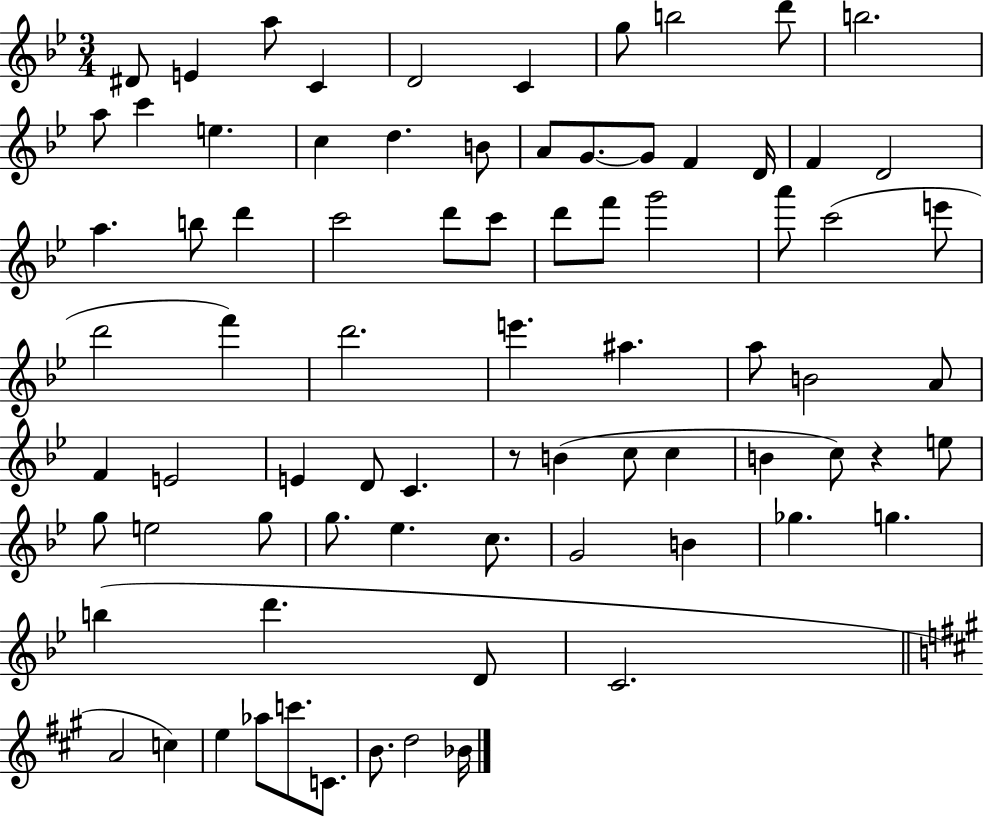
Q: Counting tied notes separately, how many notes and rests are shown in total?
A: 79